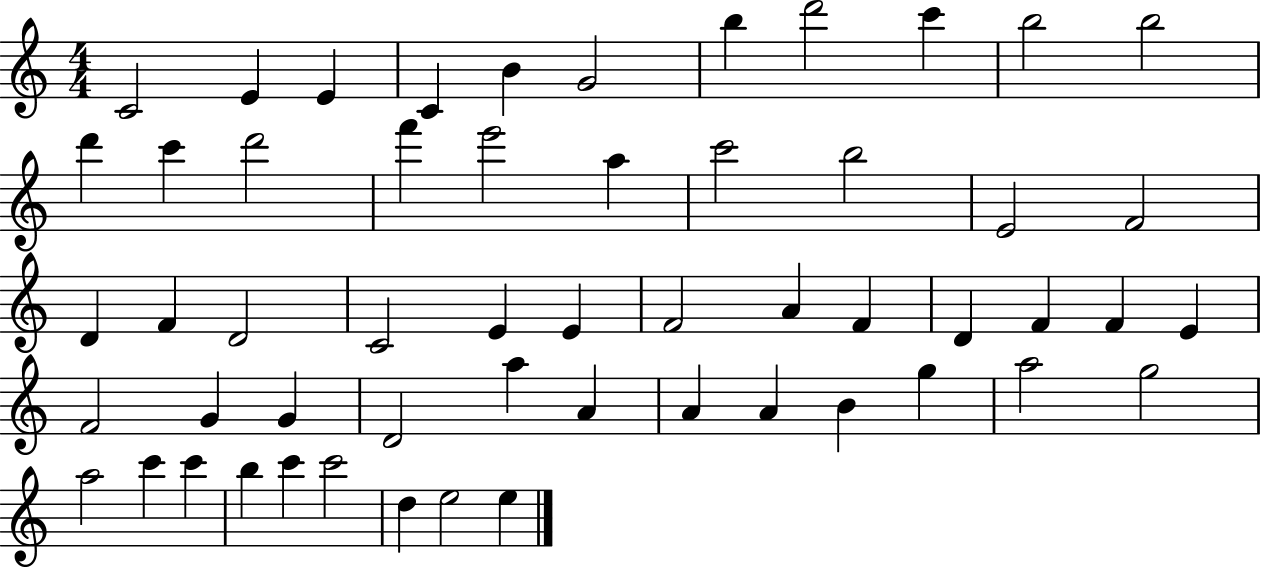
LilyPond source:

{
  \clef treble
  \numericTimeSignature
  \time 4/4
  \key c \major
  c'2 e'4 e'4 | c'4 b'4 g'2 | b''4 d'''2 c'''4 | b''2 b''2 | \break d'''4 c'''4 d'''2 | f'''4 e'''2 a''4 | c'''2 b''2 | e'2 f'2 | \break d'4 f'4 d'2 | c'2 e'4 e'4 | f'2 a'4 f'4 | d'4 f'4 f'4 e'4 | \break f'2 g'4 g'4 | d'2 a''4 a'4 | a'4 a'4 b'4 g''4 | a''2 g''2 | \break a''2 c'''4 c'''4 | b''4 c'''4 c'''2 | d''4 e''2 e''4 | \bar "|."
}